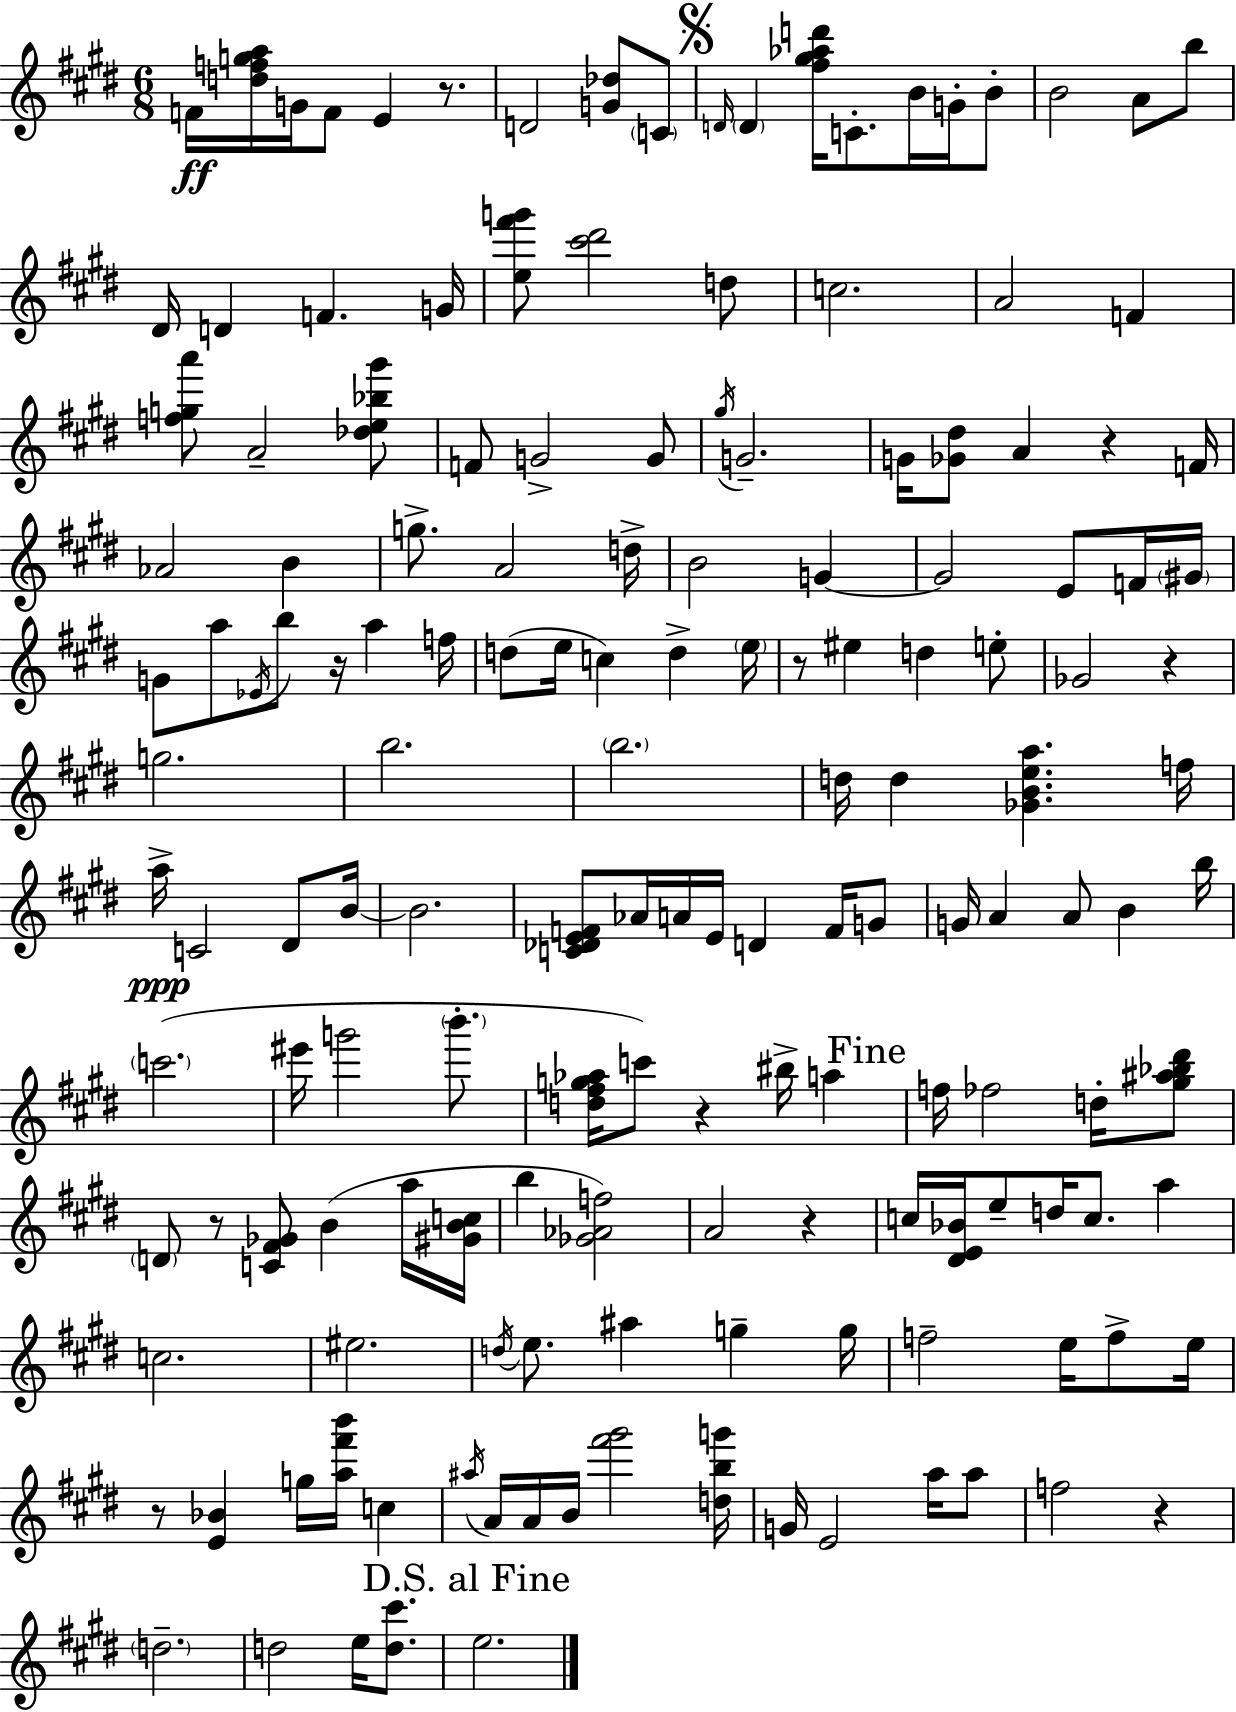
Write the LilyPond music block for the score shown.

{
  \clef treble
  \numericTimeSignature
  \time 6/8
  \key e \major
  f'16\ff <d'' f'' g'' a''>16 g'16 f'8 e'4 r8. | d'2 <g' des''>8 \parenthesize c'8 | \mark \markup { \musicglyph "scripts.segno" } \grace { d'16 } \parenthesize d'4 <fis'' gis'' aes'' d'''>16 c'8.-. b'16 g'16-. b'8-. | b'2 a'8 b''8 | \break dis'16 d'4 f'4. g'16 | <e'' fis''' g'''>8 <cis''' dis'''>2 d''8 | c''2. | a'2 f'4 | \break <f'' g'' a'''>8 a'2-- <des'' e'' bes'' gis'''>8 | f'8 g'2-> g'8 | \acciaccatura { gis''16 } g'2.-- | g'16 <ges' dis''>8 a'4 r4 f'16 | \break aes'2 b'4 | g''8.-> a'2 d''16-> | b'2 g'4~ | g'2 e'8 f'16 \parenthesize gis'16 | \break g'8 a''8 \acciaccatura { ees'16 } b''8 r16 a''4 f''16 | d''8( e''16 c''4) d''4-> \parenthesize e''16 | r8 eis''4 d''4 e''8-. | ges'2 r4 | \break g''2. | b''2. | \parenthesize b''2. | d''16 d''4 <ges' b' e'' a''>4. f''16 | \break a''16->\ppp c'2 dis'8 b'16~ | b'2. | <c' des' e' f'>8 aes'16 a'16 e'16 d'4 f'16 g'8 | g'16 a'4 a'8 b'4 b''16 | \break \parenthesize c'''2.( | eis'''16 g'''2 \parenthesize b'''8.-. | <d'' fis'' g'' aes''>16 c'''8) r4 bis''16-> a''4 | \once \override Score.RehearsalMark.break-visibility = #begin-of-line-invisible \once \override Score.RehearsalMark.self-alignment-X = #RIGHT \mark "Fine" f''16 fes''2 d''16-. <gis'' ais'' bes'' dis'''>8 | \break \parenthesize d'8 r8 <c' fis' ges'>8 b'4( a''16 <gis' b' c''>16 | b''4 <ges' aes' f''>2) | a'2 r4 | c''16 <dis' e' bes'>16 e''8-- d''16 c''8. a''4 | \break c''2. | eis''2. | \acciaccatura { d''16 } e''8. ais''4 g''4-- g''16 | f''2-- e''16 f''8-> e''16 | \break r8 <e' bes'>4 g''16 <a'' fis''' b'''>16 c''4 | \acciaccatura { ais''16 } a'16 a'16 b'16 <fis''' gis'''>2 <d'' b'' g'''>16 | g'16 e'2 a''16 a''8 | f''2 r4 | \break \parenthesize d''2.-- | d''2 e''16 <d'' cis'''>8. | e''2. | \once \override Score.RehearsalMark.break-visibility = #begin-of-line-invisible \once \override Score.RehearsalMark.self-alignment-X = #RIGHT \mark "D.S. al Fine" \bar "|."
}